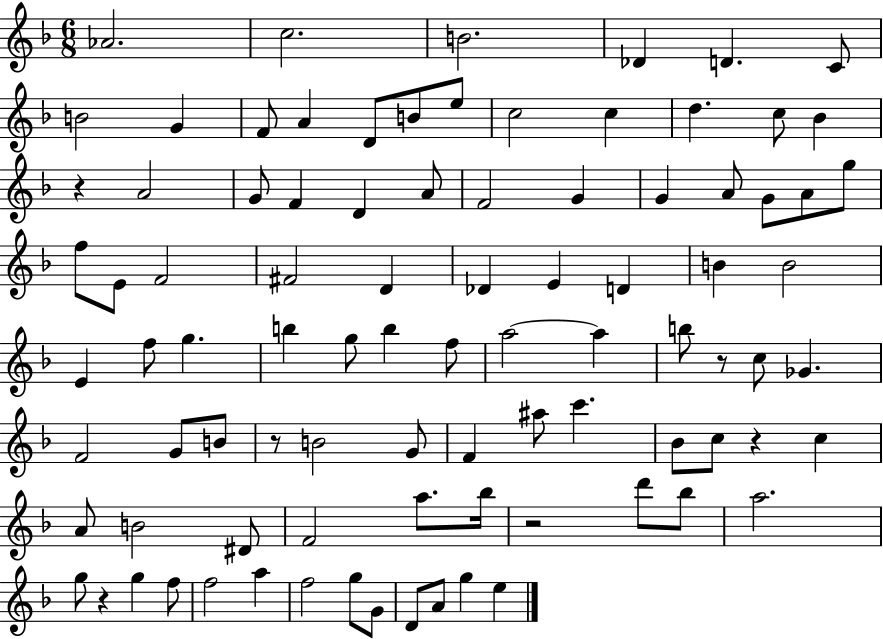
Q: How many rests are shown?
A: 6